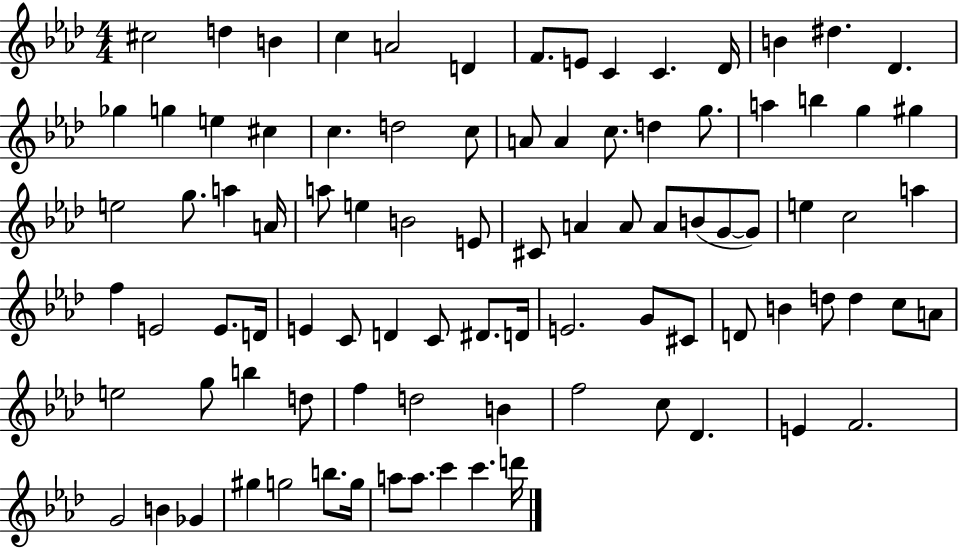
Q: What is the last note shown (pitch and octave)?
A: D6